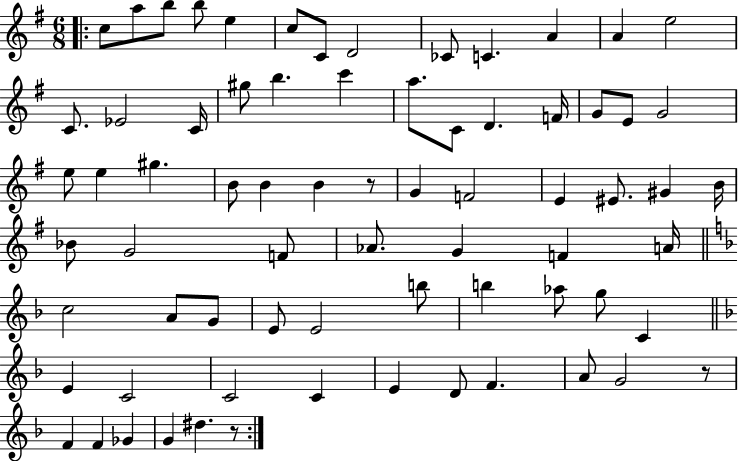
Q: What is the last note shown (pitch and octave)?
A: D#5